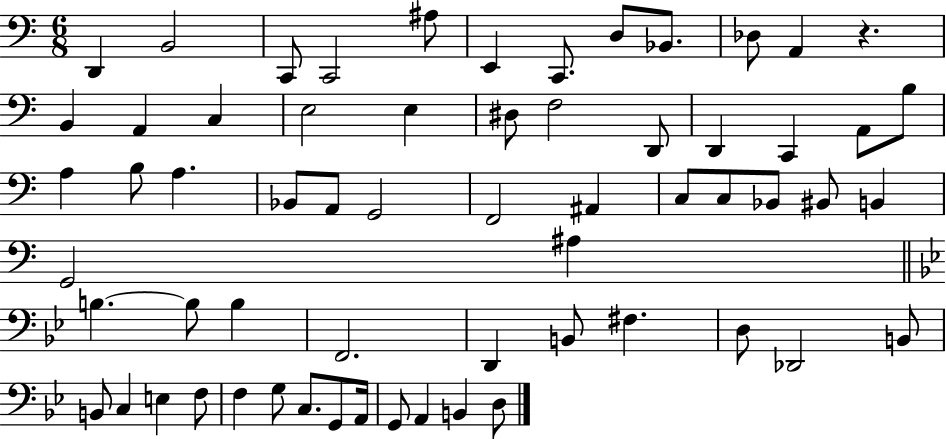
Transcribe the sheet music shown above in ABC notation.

X:1
T:
M:6/8
L:1/8
K:C clef=bass
D,,2 B,,4 | C,, C,,4 ^A, | E,,2 C,,3/2 D, _B,,3/2 | _D, A,,2 z3 |
B,,2 A,,2 C,2 | E,4 E,2 | ^D, F,4 =D,, | D,,2 C,,2 A,, B, |
A,2 B, A,3 | _B,, A,, G,,4 | F,,4 ^A,,2 | C, C, _B,, ^B,, =B,,2 |
G,,4 ^A,2 ||
K:Gm clef=bass
=B,3- =B, =B,2 | F,,6 | D,,2 =B,, ^F,3 | D, _D,,4 =B,, |
=B,, C,2 =E,2 F, | F,2 G, C,3/2 G,, A,,/2 | G,, A,,2 =B,,2 D, |]